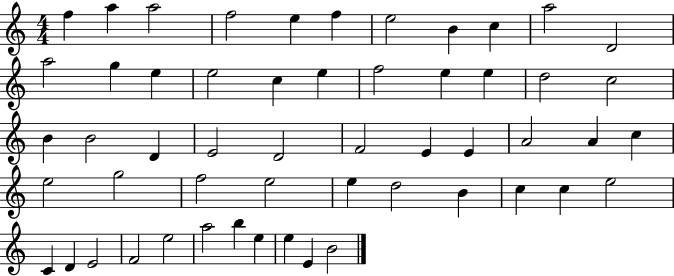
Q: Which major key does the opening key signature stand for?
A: C major